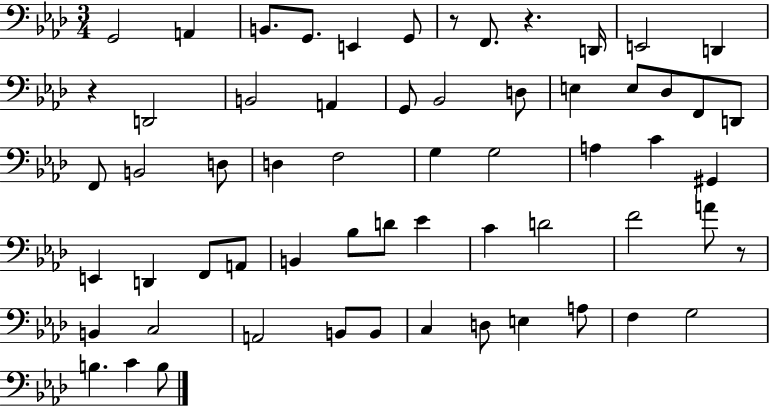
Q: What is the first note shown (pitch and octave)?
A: G2